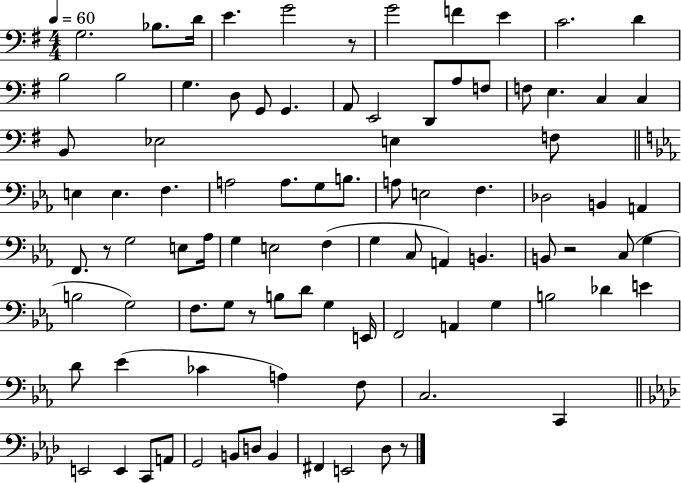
X:1
T:
M:4/4
L:1/8
Q:1/4=60
K:G clef=bass
G,6 _B,3/2 D/2 | E3 G4 z | G4 =F2 E2 | C6 D2 |
B,4 B,4 | G,3 D, G,, G,,3 | A,, E,,4 D,, A, =F, | =F, E,3 C,2 C,2 |
B,, _E,4 =E,2 =F, ||
K:Eb clef=bass
=E,2 =E,3 F,3 | =A,4 =A,3/2 G, =B,3/2 | =A, =E,4 F,3 | _D,4 =B,,2 =A,,2 |
F,,3/2 z G,4 =E, A,/2 | G,2 =E,4 (F,2 | G,2 C, =A,,2) =B,,3 | =B,, z4 (C, G,2 |
=B,4 G,4) | F,3/2 G, z =B, D G,2 =E,,/2 | F,,4 =A,,2 G,2 | =B,4 _D2 =E2 |
D (E2 _C2 =A,2) F, | C,6 C,,2 ||
K:Ab clef=bass
=E,,4 =E,,2 C,, =A,, | G,,4 =B,, =D, =B,,2 | ^F,,2 =E,,4 D, z |]